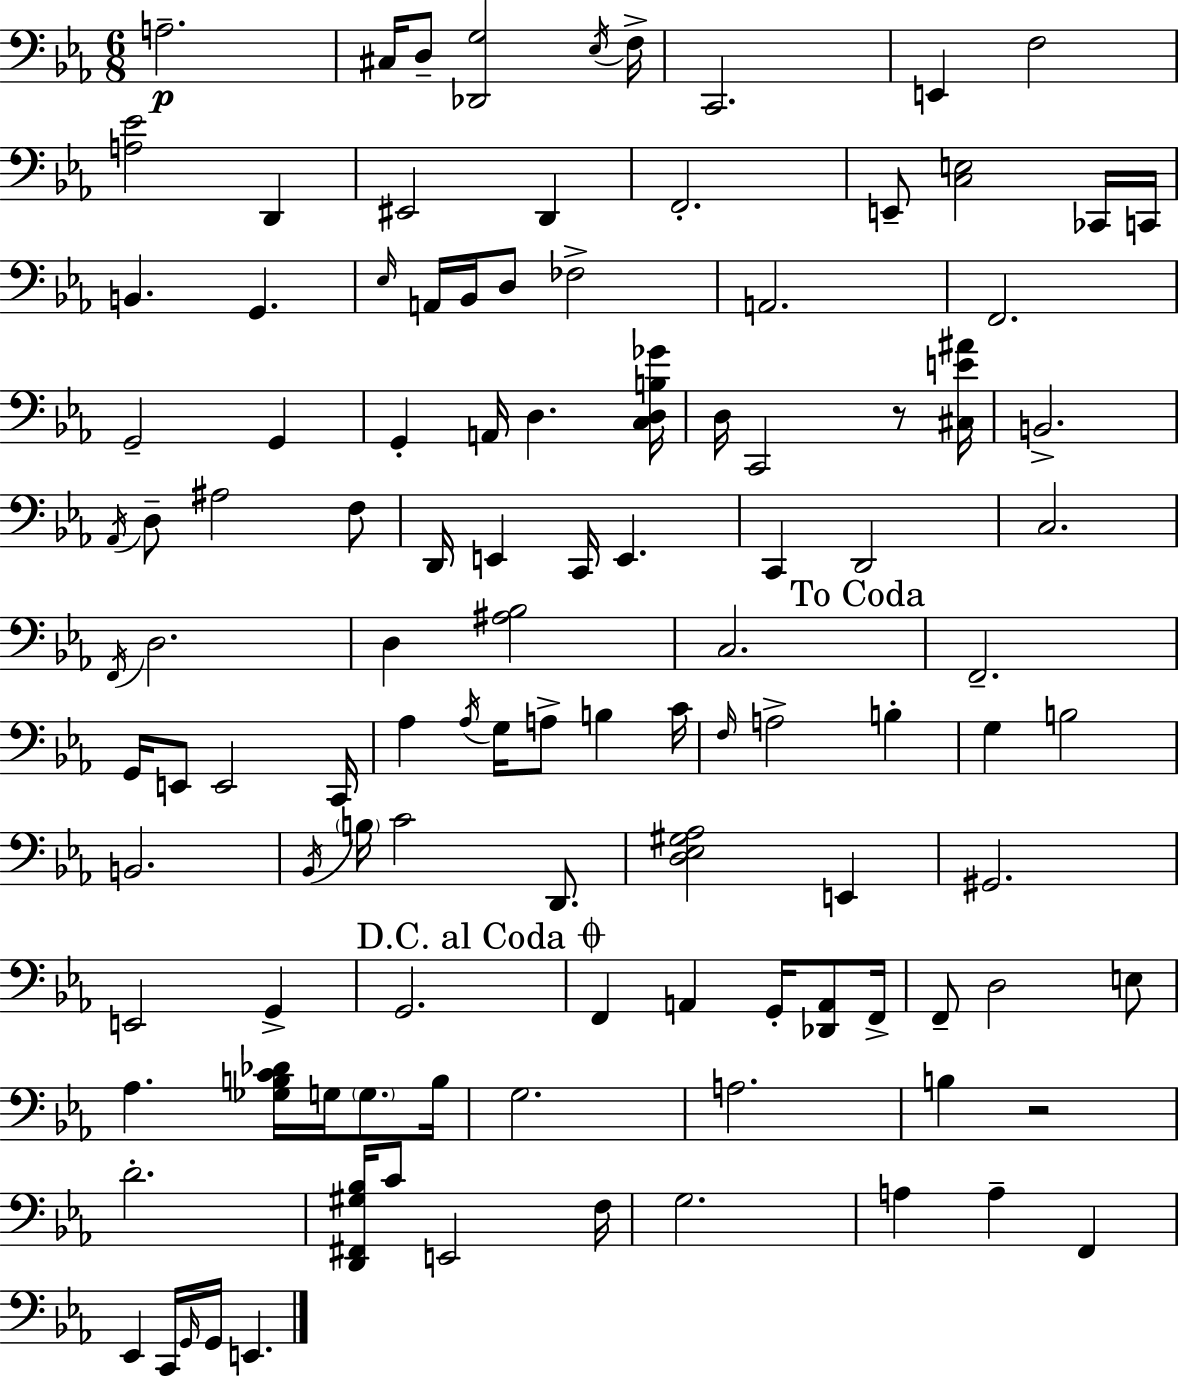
X:1
T:
M:6/8
L:1/8
K:Cm clef=bass
!p!!tenuto!=A,6 | ^C,/2 !tenuto!D, [_D,,G,]4 {/E,/2} !accent!F,/2 | C,,6 | =E,,2 F,4 |
[=A,E]4 D,,2 | ^E,,4 D,,2 | .F,,6 | !tenuto!=E,, [C,=E,]4 _C,,/2 =C,,/2 |
=B,,3 G,,3 | {E,/2} =A,,/2 B,,/2 D, !accent!_F,4 | =A,,6 | F,,6 |
!tenuto!G,,4 G,,2 | .G,,2 =A,,/2 D,3 [C,D,=B,_G]/2 | D,/2 C,,4 z [^C,=E^A]/2 | !accent!=B,,6 |
{/A,,/2} !tenuto!D, ^A,4 F, | D,,/2 =E,,2 C,,/2 =E,,3 | C,,2 D,,4 | C,6 |
{/F,,/2} D,6 | D,2 [^A,B,]4 | C,6 "^To Coda"| !tenuto!F,,6 |
G,,/2 =E,, =E,,4 C,,/2 | A,2 {/A,/2} G,/2 !accent!=A, =B,2 C/2 | {F,/2} !accent!=A,4 .=B,2 | G,2 =B,4 |
=B,,6 | {/B,,/2} =B,/2 C4 D,,3/2 | [D,E,^G,A,]4 =E,,2 | ^G,,6 |
=E,,4 !accent!G,,2 | G,,6 "^D.C. al Coda"| !coda!F,,2 =A,,2 .G,,/2 [_D,,=A,,] !accent!F,,/2 | !tenuto!F,, D,4 =E, |
A,3 [_G,=B,C_D]/2 =G,/2 =G,3/2 =B,/2 | G,6 | =A,6 | =B,2 z4 |
.D6 | [D,,^F,,^G,B,]/2 C =E,,4 =F,/2 | G,6 | =A,2 !tenuto!=A,2 F,,2 |
E,,2 C,,/2 {G,,/2} G,,/2 =E,,3 |]